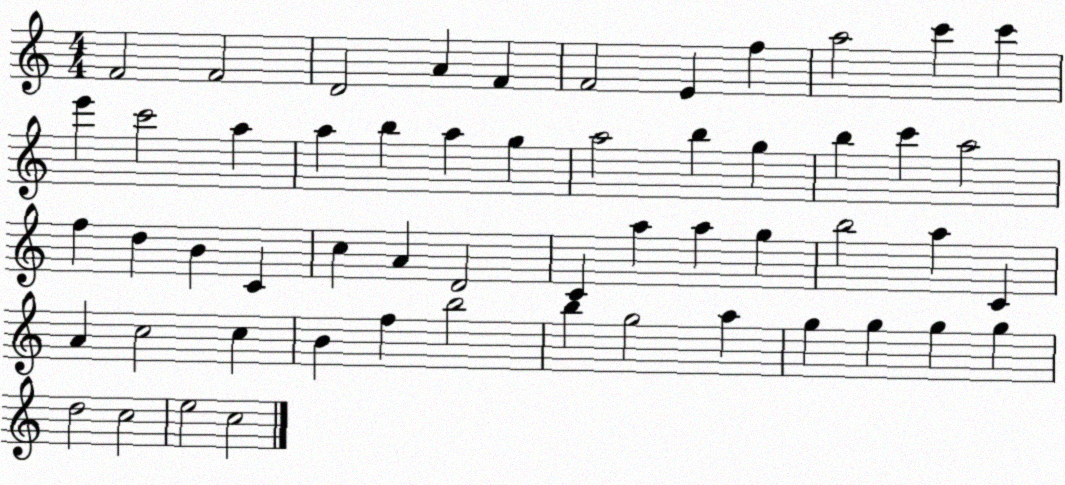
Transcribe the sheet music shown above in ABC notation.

X:1
T:
M:4/4
L:1/8
K:C
F4 F4 | D4 A2 F2 | F4 E2 f2 | a4 c'2 c'2 |
e'2 c'4 a2 | a2 b2 a2 g2 | a4 b2 g2 | b2 c'2 a4 |
f2 d2 B2 C2 | c2 A2 D4 | C2 a2 a2 g2 | b4 a2 C2 |
A2 c4 c2 | B2 f2 b4 | b2 g4 a2 | g2 g2 g2 g2 |
d4 c4 | e4 c4 |]